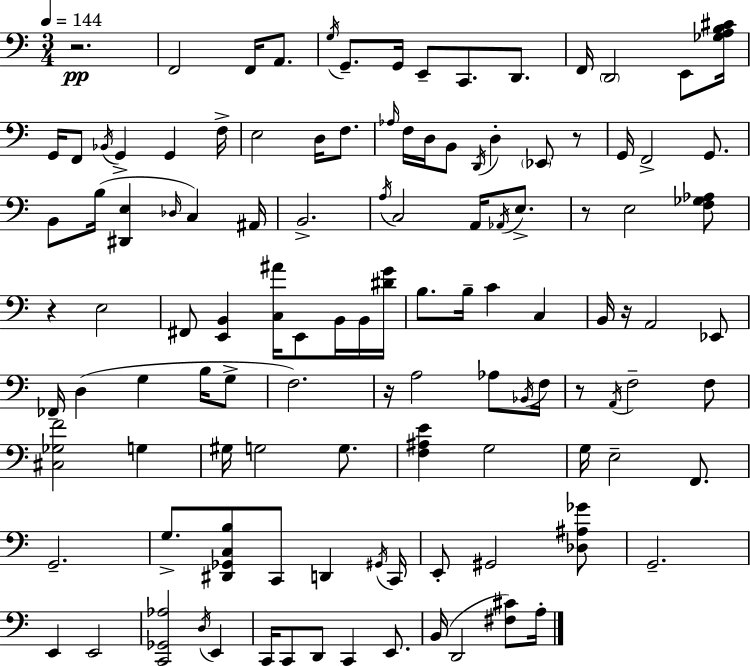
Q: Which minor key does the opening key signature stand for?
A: A minor